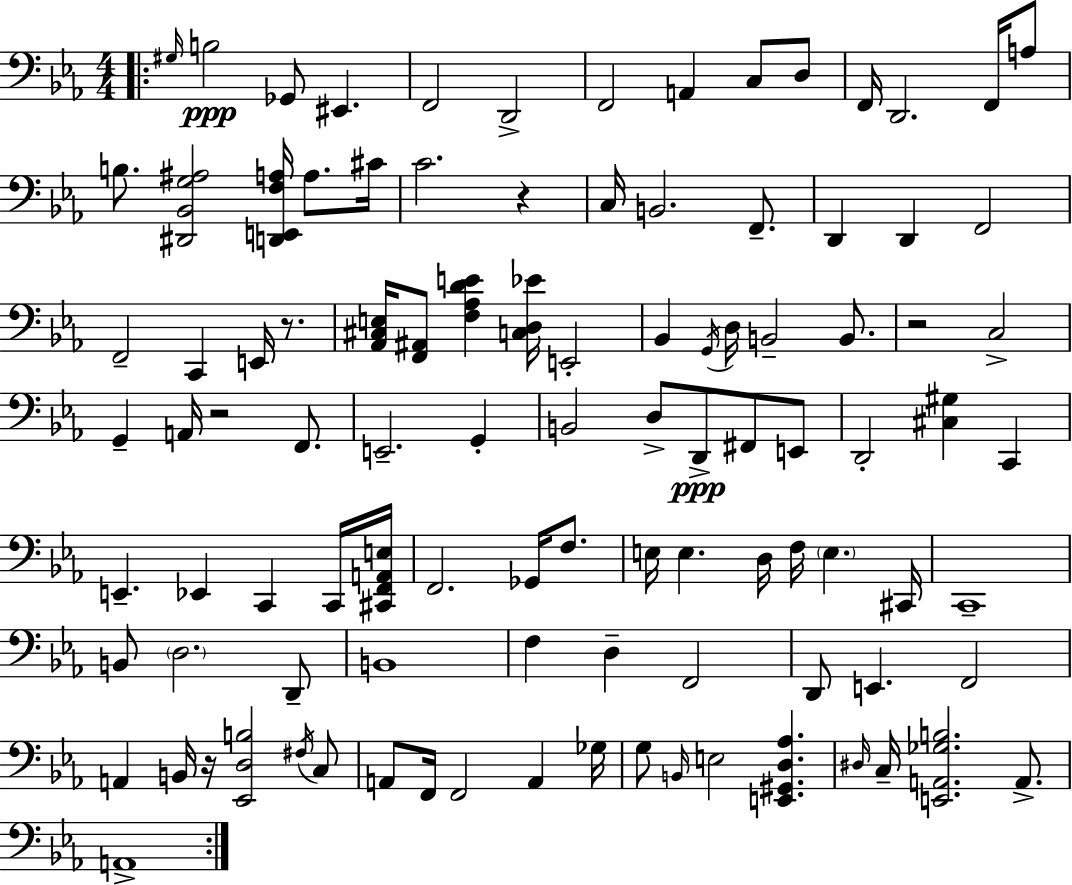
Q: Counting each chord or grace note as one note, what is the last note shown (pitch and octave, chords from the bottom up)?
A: A2